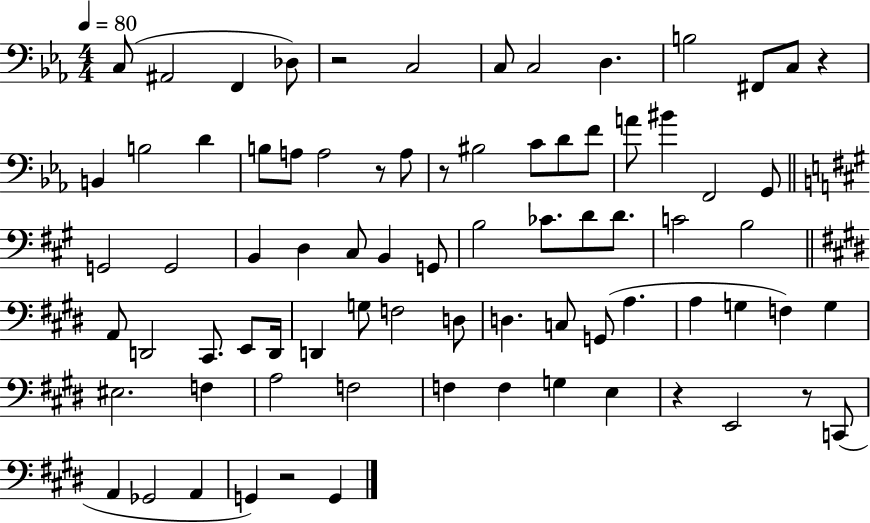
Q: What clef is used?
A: bass